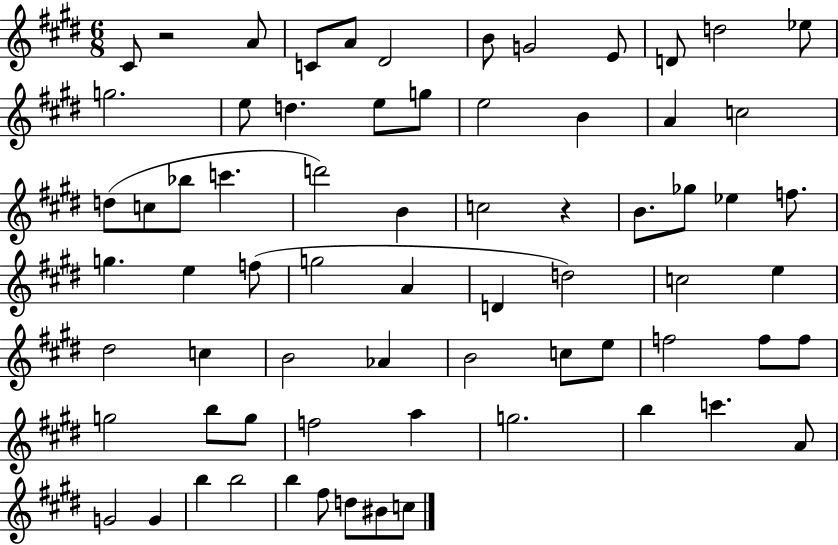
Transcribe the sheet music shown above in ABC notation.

X:1
T:
M:6/8
L:1/8
K:E
C z4 A | =C A D4 | B =G4 E | =D =d4 _e |
=g6 | e =d3 e =g | e4 B2 | A2 =c4 |
(=d =c _b =c'3 | =d'4) B2 | =c4 z2 | B3/2 _g _e2 =f3/2 |
=g3 e2 (=f | =g4 A2 | =D2 =d4) | =c4 e2 |
d4 =c2 | B4 _A2 | B4 =c e | =f4 =f =f |
=g4 b =g | =f4 a2 | =g6 | b2 =c'3 A |
=G4 =G2 | b2 b4 | b2 f =d ^B =c |]